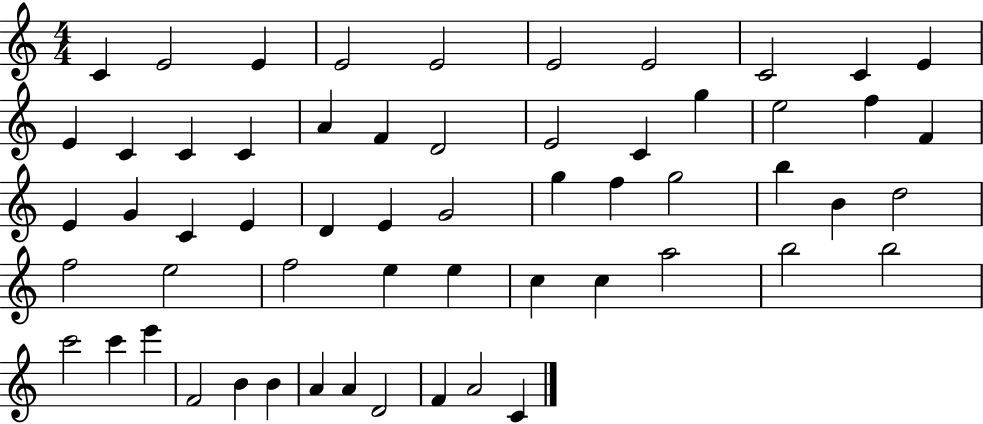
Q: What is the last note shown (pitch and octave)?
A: C4